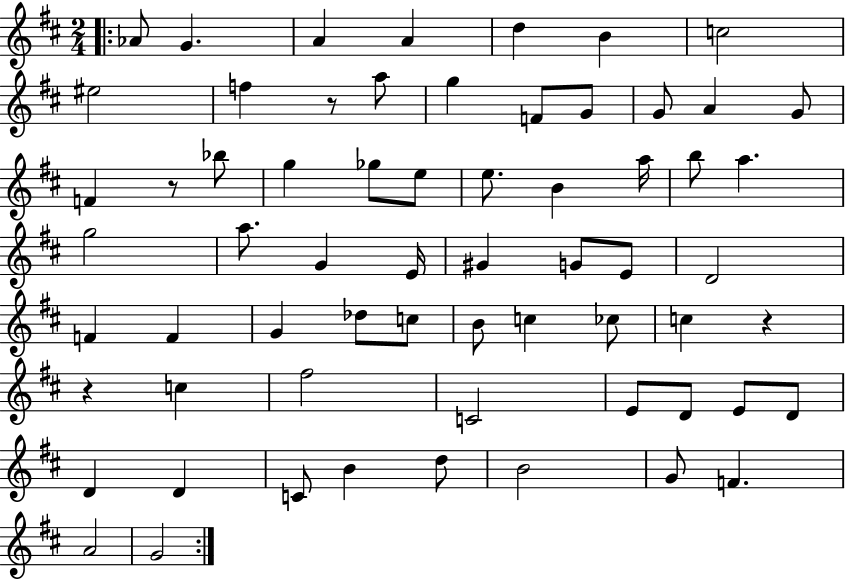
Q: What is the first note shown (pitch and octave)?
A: Ab4